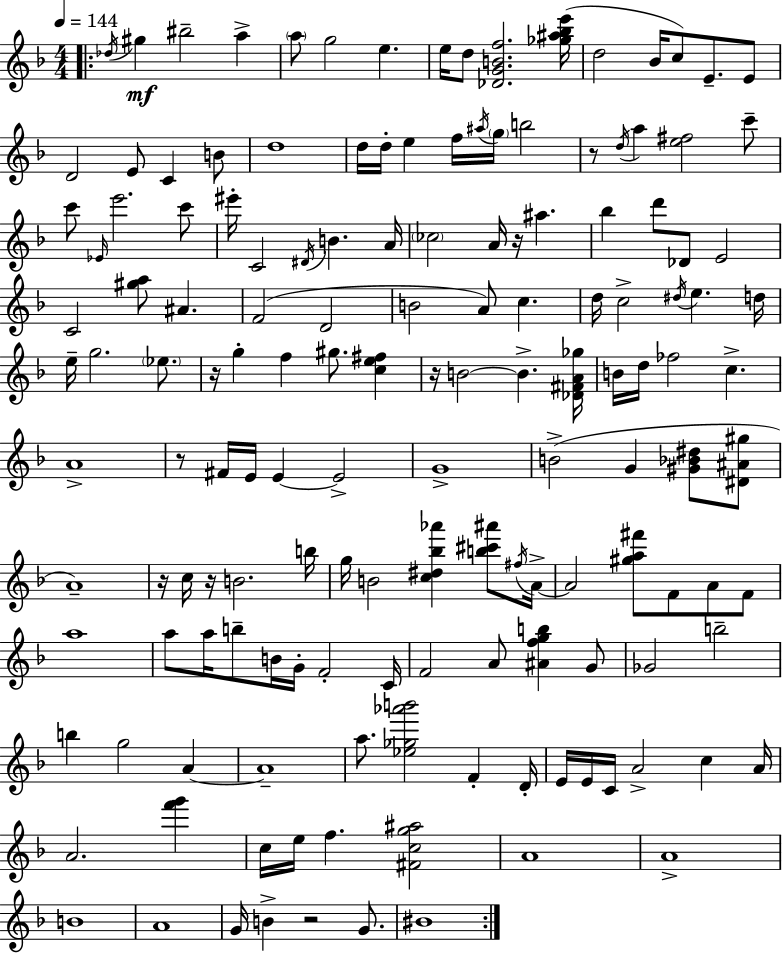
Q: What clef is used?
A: treble